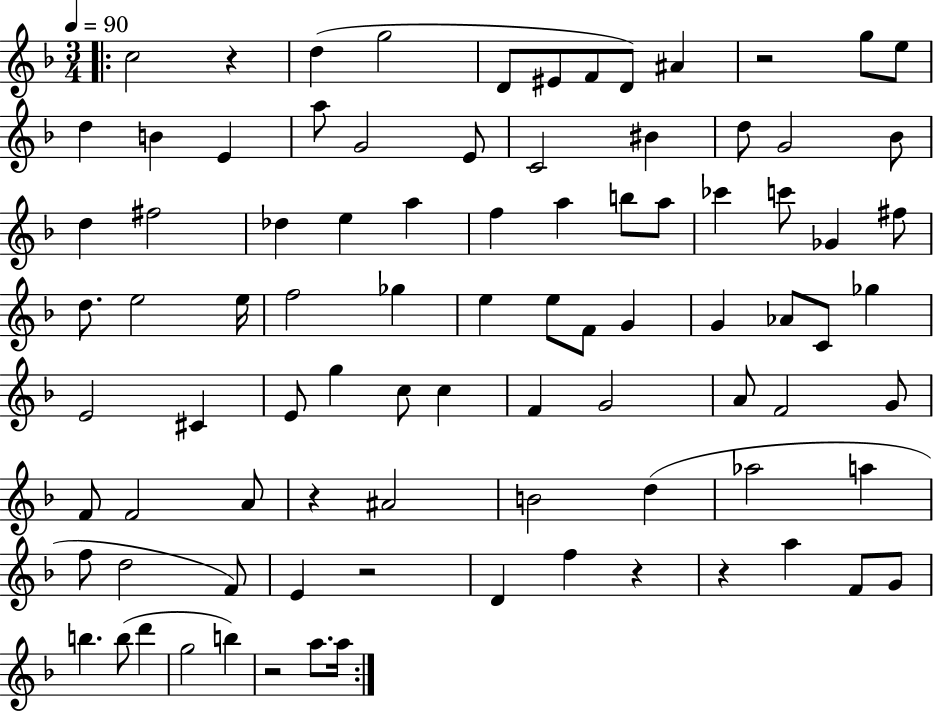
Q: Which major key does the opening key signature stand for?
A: F major